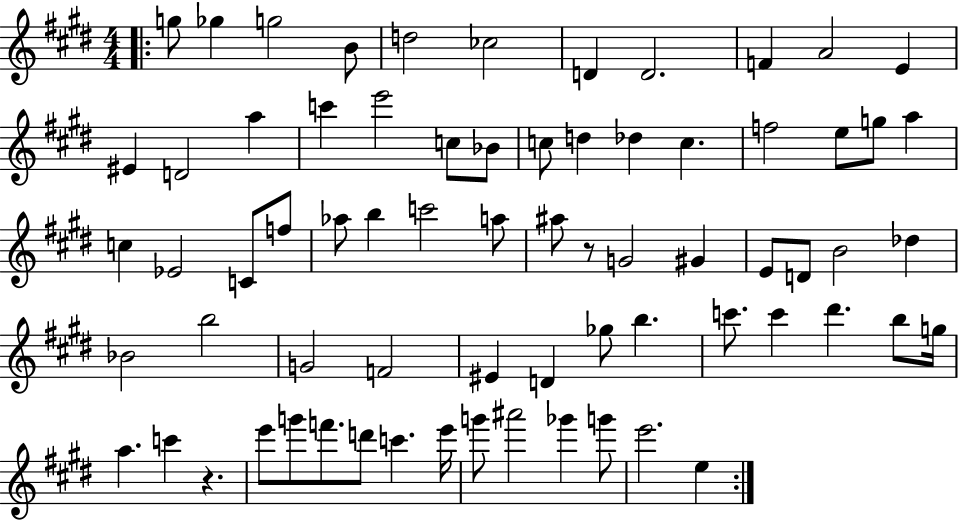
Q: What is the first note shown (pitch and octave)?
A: G5